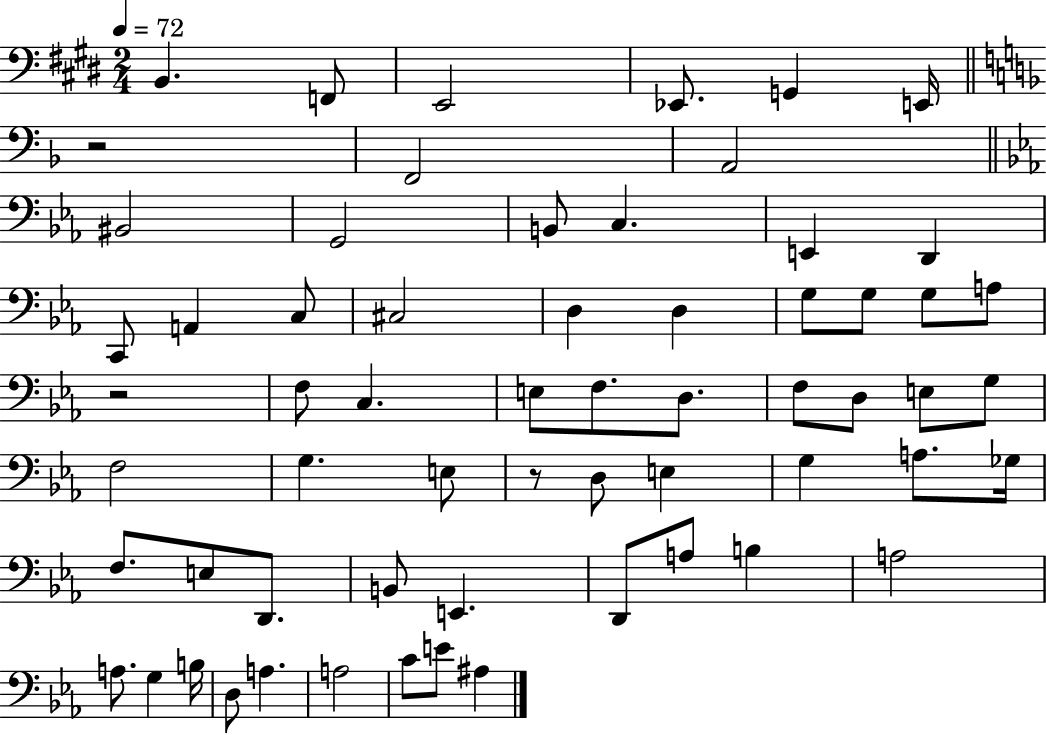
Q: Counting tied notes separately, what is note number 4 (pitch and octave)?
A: Eb2